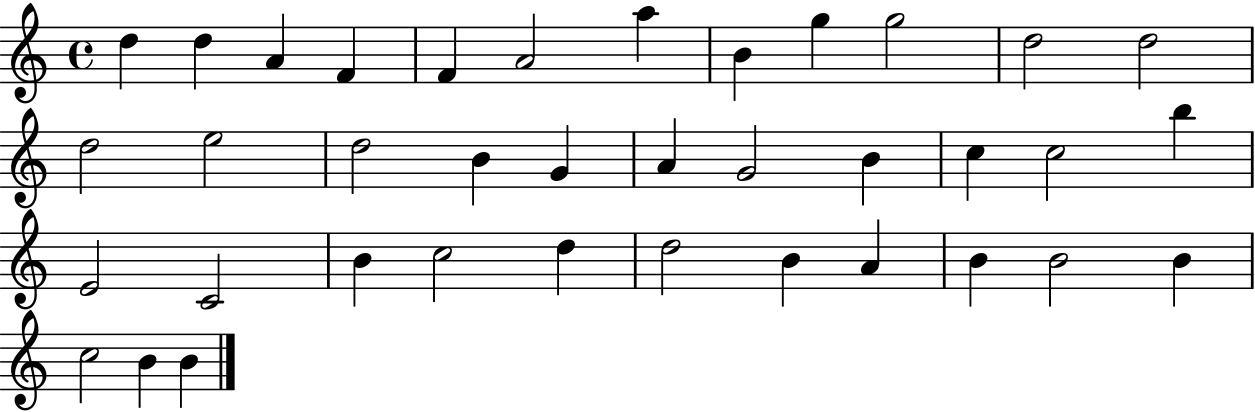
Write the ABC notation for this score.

X:1
T:
M:C
L:1/8
K:C
d2 d2 A2 F2 | F2 A4 a2 | B2 g2 g4 | d4 d4 |
d4 e4 | d4 B2 G2 | A2 G4 B2 | c2 c4 b2 |
E4 C4 | B2 c4 d2 | d4 B2 A2 | B2 B4 B2 |
c4 B2 B2 |]